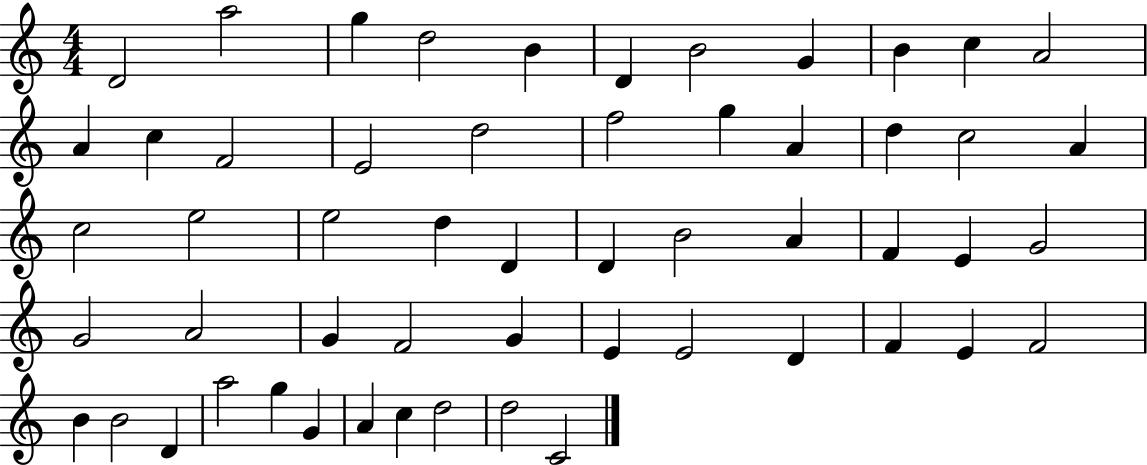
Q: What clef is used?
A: treble